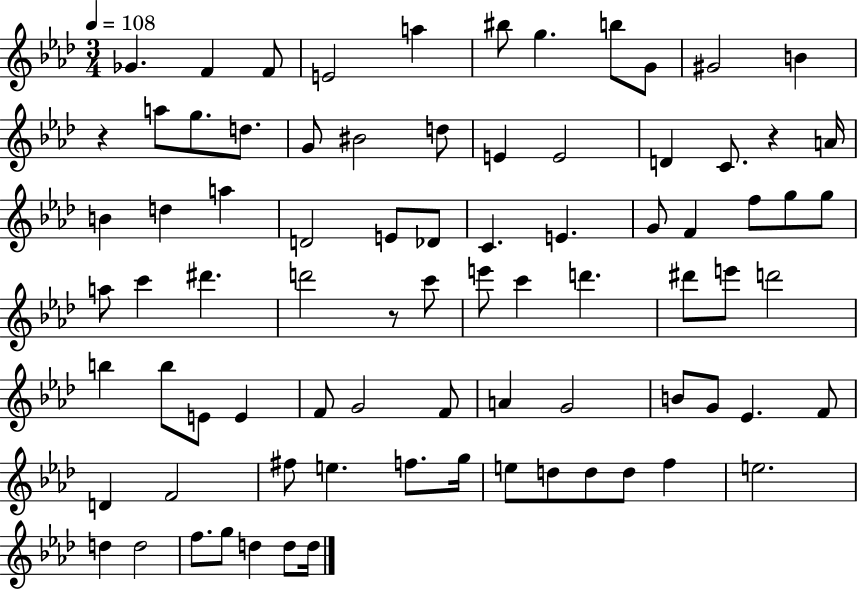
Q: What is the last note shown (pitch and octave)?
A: D5